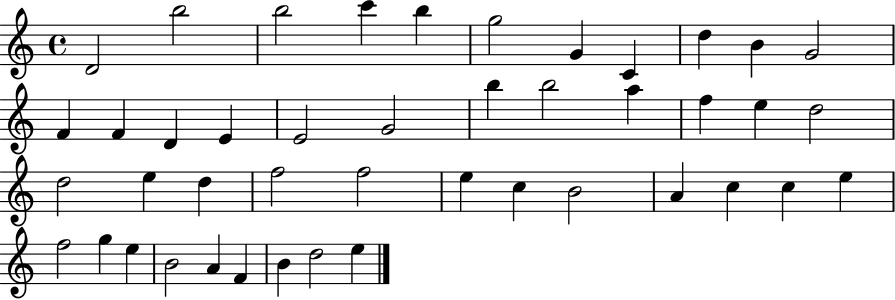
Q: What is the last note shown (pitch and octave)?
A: E5